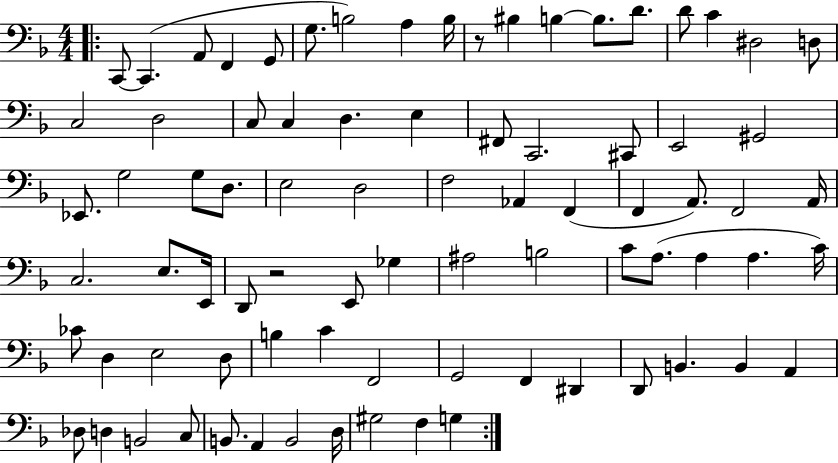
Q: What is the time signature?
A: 4/4